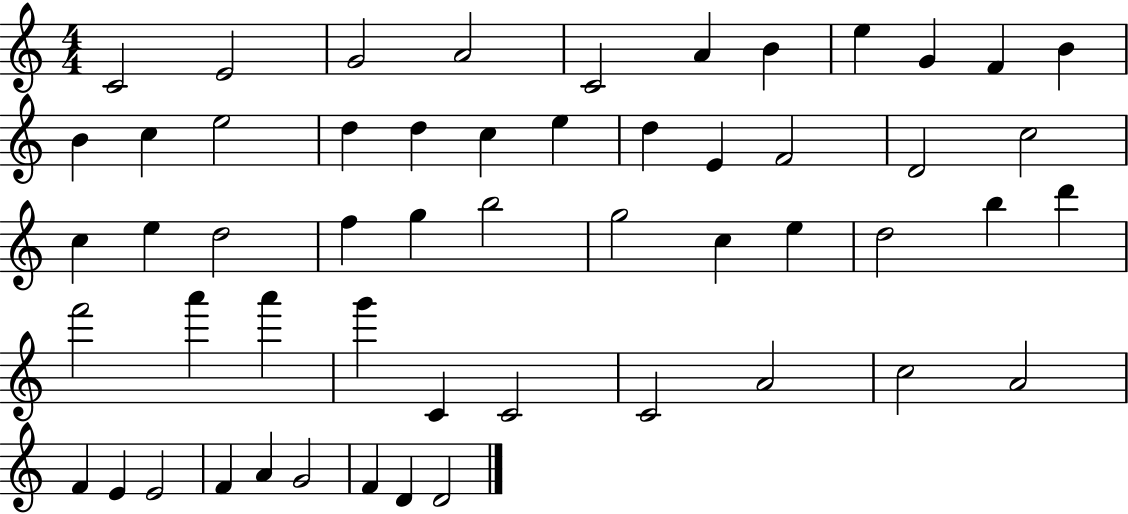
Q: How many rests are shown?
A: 0